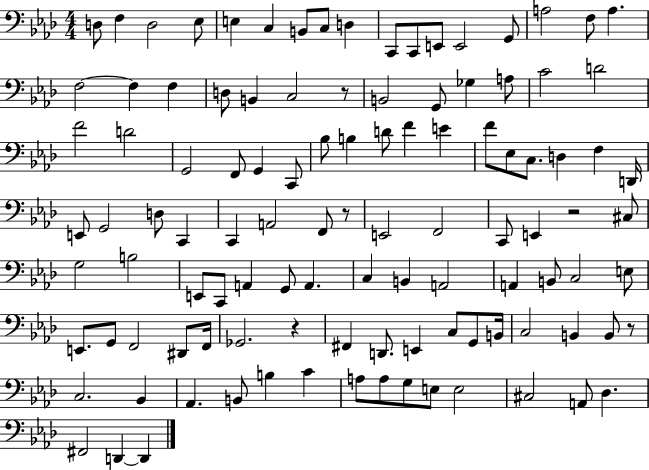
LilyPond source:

{
  \clef bass
  \numericTimeSignature
  \time 4/4
  \key aes \major
  d8 f4 d2 ees8 | e4 c4 b,8 c8 d4 | c,8 c,8 e,8 e,2 g,8 | a2 f8 a4. | \break f2~ f4 f4 | d8 b,4 c2 r8 | b,2 g,8 ges4 a8 | c'2 d'2 | \break f'2 d'2 | g,2 f,8 g,4 c,8 | bes8 b4 d'8 f'4 e'4 | f'8 ees8 c8. d4 f4 d,16 | \break e,8 g,2 d8 c,4 | c,4 a,2 f,8 r8 | e,2 f,2 | c,8 e,4 r2 cis8 | \break g2 b2 | e,8 c,8 a,4 g,8 a,4. | c4 b,4 a,2 | a,4 b,8 c2 e8 | \break e,8. g,8 f,2 dis,8 f,16 | ges,2. r4 | fis,4 d,8. e,4 c8 g,8 b,16 | c2 b,4 b,8 r8 | \break c2. bes,4 | aes,4. b,8 b4 c'4 | a8 a8 g8 e8 e2 | cis2 a,8 des4. | \break fis,2 d,4~ d,4 | \bar "|."
}